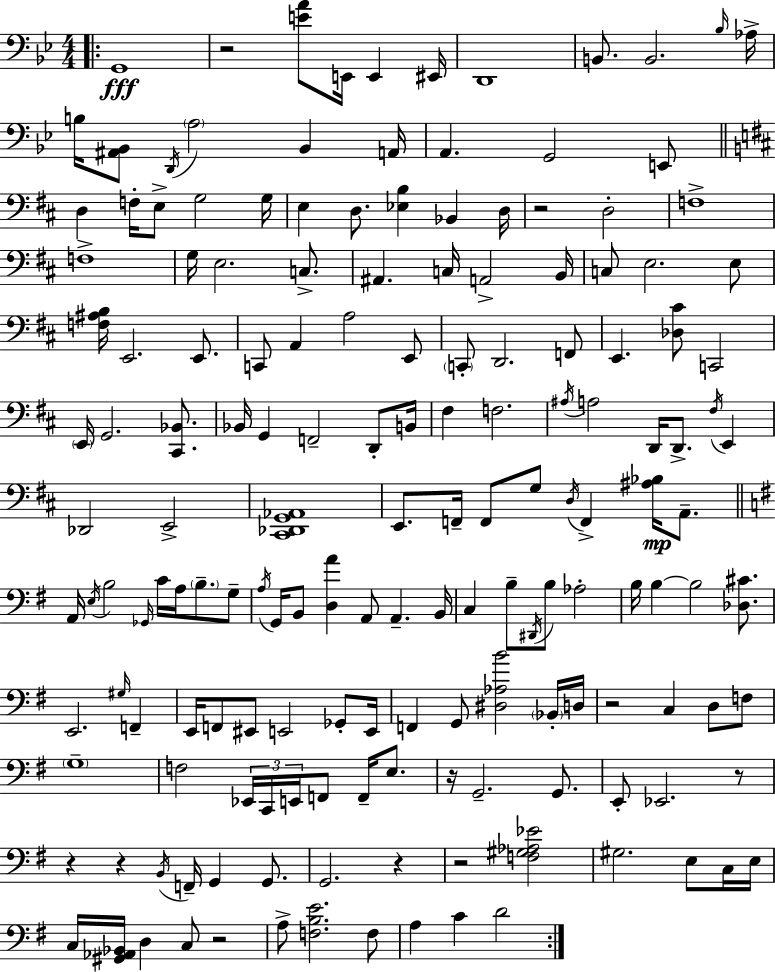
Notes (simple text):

G2/w R/h [E4,A4]/e E2/s E2/q E#2/s D2/w B2/e. B2/h. {Bb3/s} Ab3/s B3/s [A#2,Bb2]/e {D2/s} A3/h Bb2/q A2/s A2/q. G2/h E2/e D3/q F3/s E3/e G3/h G3/s E3/q D3/e. [Eb3,B3]/q Bb2/q D3/s R/h D3/h F3/w F3/w G3/s E3/h. C3/e. A#2/q. C3/s A2/h B2/s C3/e E3/h. E3/e [F3,A#3,B3]/s E2/h. E2/e. C2/e A2/q A3/h E2/e C2/e D2/h. F2/e E2/q. [Db3,C#4]/e C2/h E2/s G2/h. [C#2,Bb2]/e. Bb2/s G2/q F2/h D2/e B2/s F#3/q F3/h. {A#3/s} A3/h D2/s D2/e. {F#3/s} E2/q Db2/h E2/h [C#2,Db2,G2,Ab2]/w E2/e. F2/s F2/e G3/e {D3/s} F2/q [A#3,Bb3]/s A2/e. A2/s {E3/s} B3/h {Gb2/s} C4/s A3/s B3/e. G3/e {A3/s} G2/s B2/e [D3,A4]/q A2/e A2/q. B2/s C3/q B3/e {D#2/s} B3/e Ab3/h B3/s B3/q B3/h [Db3,C#4]/e. E2/h. {G#3/s} F2/q E2/s F2/e E#2/e E2/h Gb2/e E2/s F2/q G2/e [D#3,Ab3,B4]/h Bb2/s D3/s R/h C3/q D3/e F3/e G3/w F3/h 3(Eb2/s C2/s E2/s) F2/e F2/s E3/e. R/s G2/h. G2/e. E2/e Eb2/h. R/e R/q R/q {B2/s} F2/s G2/q G2/e. G2/h. R/q R/h [F3,G#3,Ab3,Eb4]/h G#3/h. E3/e C3/s E3/s C3/s [G#2,Ab2,Bb2]/s D3/q C3/e R/h A3/e [F3,B3,E4]/h. F3/e A3/q C4/q D4/h